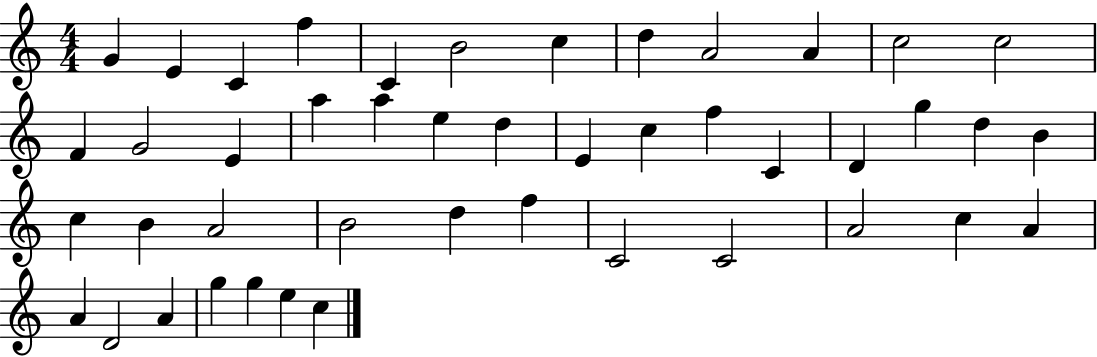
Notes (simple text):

G4/q E4/q C4/q F5/q C4/q B4/h C5/q D5/q A4/h A4/q C5/h C5/h F4/q G4/h E4/q A5/q A5/q E5/q D5/q E4/q C5/q F5/q C4/q D4/q G5/q D5/q B4/q C5/q B4/q A4/h B4/h D5/q F5/q C4/h C4/h A4/h C5/q A4/q A4/q D4/h A4/q G5/q G5/q E5/q C5/q